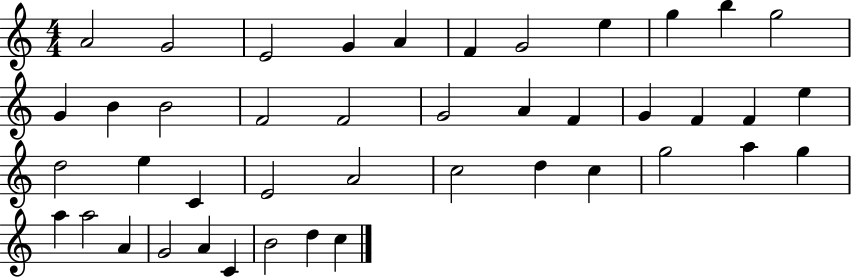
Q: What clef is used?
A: treble